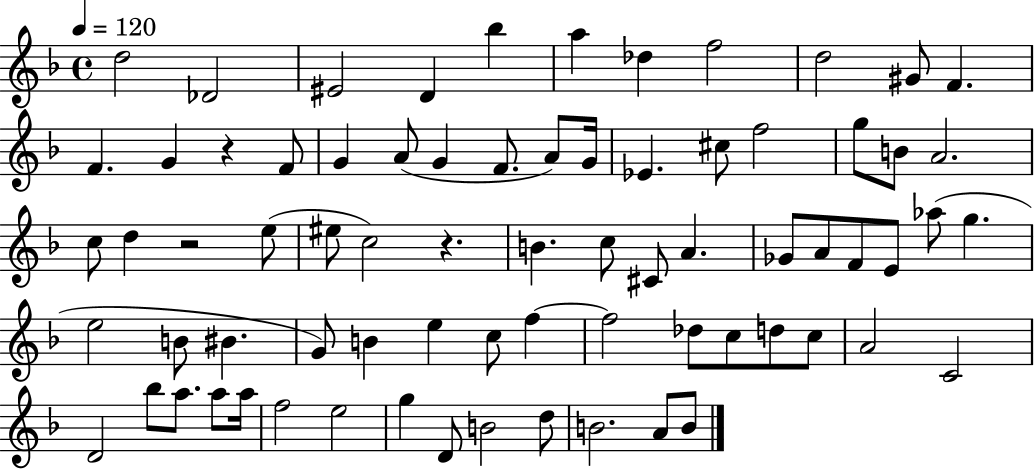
X:1
T:
M:C
L:1/8
Q:1/4=120
K:F
d4 _D4 | ^E4 D2 b2 | a2 _d2 f4 | d4 ^G F3 |
F3 G2 z2 F | G2 (A G2 F3/2 A) G/2 | _E3 ^c f4 | g =B A6 |
c d2 z4 (e | ^e c4) z3 | =B3 c ^C A3 | _G A F E (_a =g3 |
e4 =B ^B3 | G) =B2 e2 c f2- | f4 _d c =d c | A4 C4 |
D4 b a3/2 a a/2 | f4 e4 | g2 D =B4 d | =B6 A =B |]